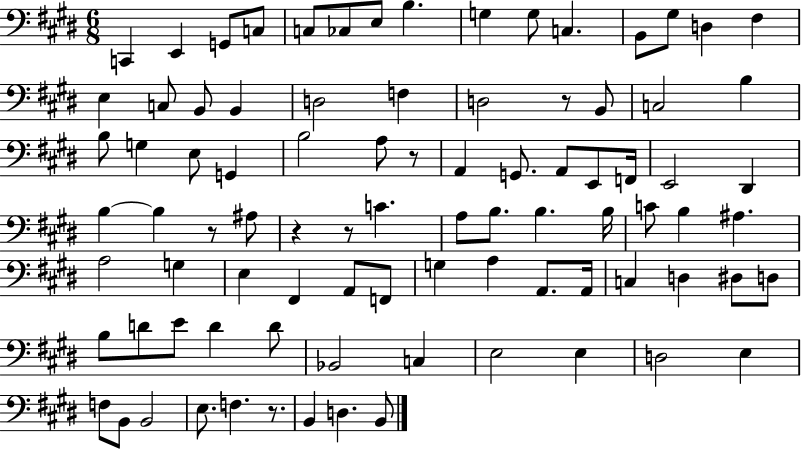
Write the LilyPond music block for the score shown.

{
  \clef bass
  \numericTimeSignature
  \time 6/8
  \key e \major
  c,4 e,4 g,8 c8 | c8 ces8 e8 b4. | g4 g8 c4. | b,8 gis8 d4 fis4 | \break e4 c8 b,8 b,4 | d2 f4 | d2 r8 b,8 | c2 b4 | \break b8 g4 e8 g,4 | b2 a8 r8 | a,4 g,8. a,8 e,8 f,16 | e,2 dis,4 | \break b4~ b4 r8 ais8 | r4 r8 c'4. | a8 b8. b4. b16 | c'8 b4 ais4. | \break a2 g4 | e4 fis,4 a,8 f,8 | g4 a4 a,8. a,16 | c4 d4 dis8 d8 | \break b8 d'8 e'8 d'4 d'8 | bes,2 c4 | e2 e4 | d2 e4 | \break f8 b,8 b,2 | e8. f4. r8. | b,4 d4. b,8 | \bar "|."
}